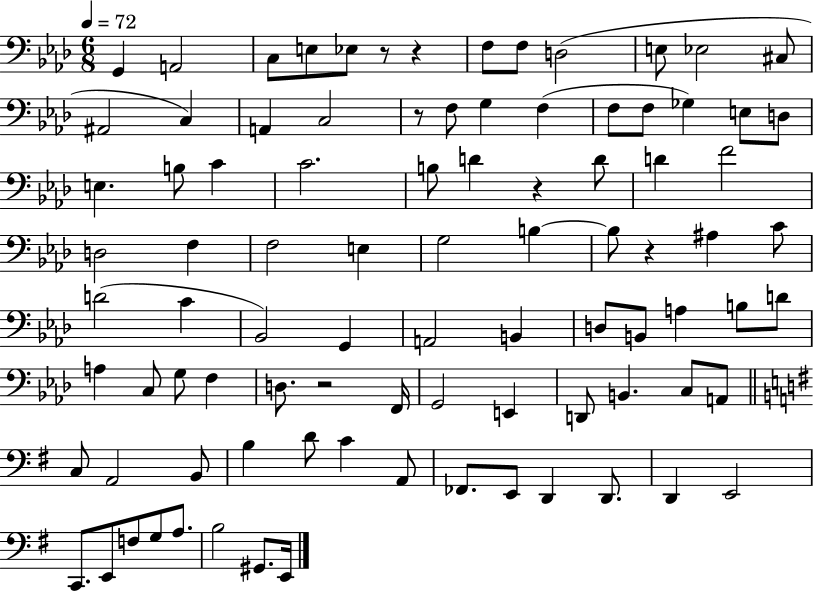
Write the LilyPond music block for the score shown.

{
  \clef bass
  \numericTimeSignature
  \time 6/8
  \key aes \major
  \tempo 4 = 72
  g,4 a,2 | c8 e8 ees8 r8 r4 | f8 f8 d2( | e8 ees2 cis8 | \break ais,2 c4) | a,4 c2 | r8 f8 g4 f4( | f8 f8 ges4) e8 d8 | \break e4. b8 c'4 | c'2. | b8 d'4 r4 d'8 | d'4 f'2 | \break d2 f4 | f2 e4 | g2 b4~ | b8 r4 ais4 c'8 | \break d'2( c'4 | bes,2) g,4 | a,2 b,4 | d8 b,8 a4 b8 d'8 | \break a4 c8 g8 f4 | d8. r2 f,16 | g,2 e,4 | d,8 b,4. c8 a,8 | \break \bar "||" \break \key g \major c8 a,2 b,8 | b4 d'8 c'4 a,8 | fes,8. e,8 d,4 d,8. | d,4 e,2 | \break c,8. e,8 f8 g8 a8. | b2 gis,8. e,16 | \bar "|."
}